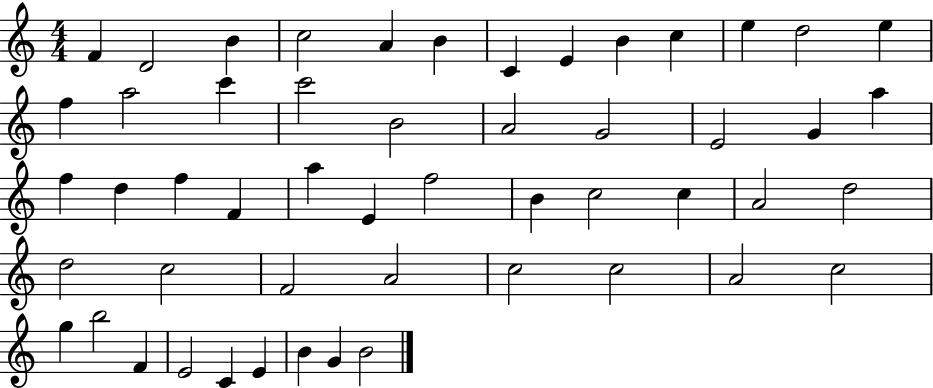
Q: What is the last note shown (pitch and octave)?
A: B4